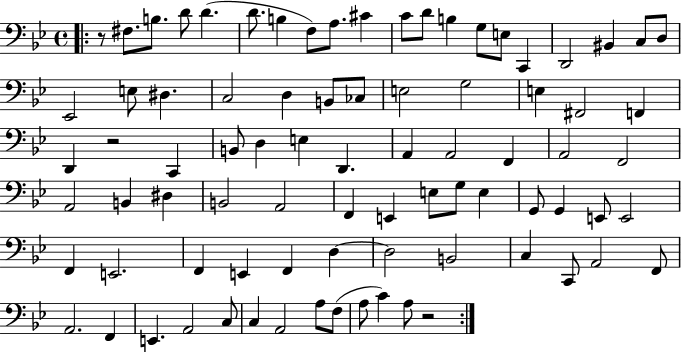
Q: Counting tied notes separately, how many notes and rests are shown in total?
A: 83